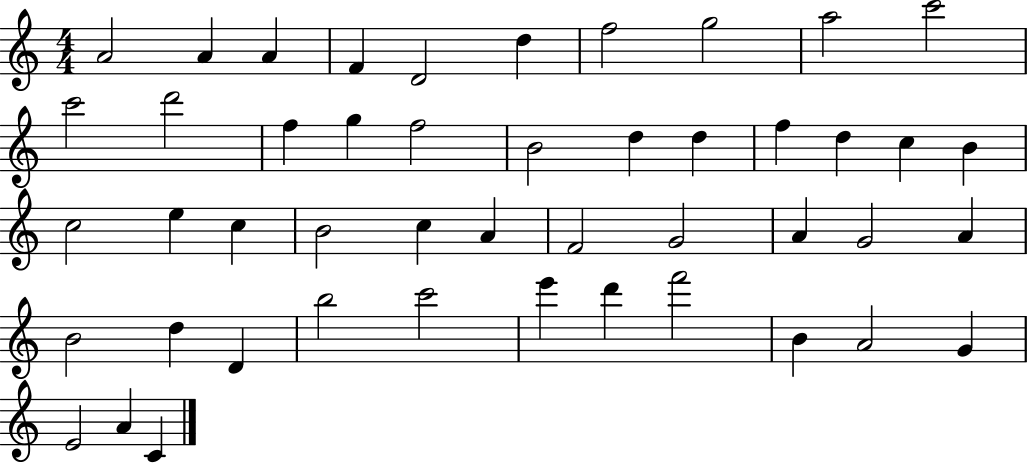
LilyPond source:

{
  \clef treble
  \numericTimeSignature
  \time 4/4
  \key c \major
  a'2 a'4 a'4 | f'4 d'2 d''4 | f''2 g''2 | a''2 c'''2 | \break c'''2 d'''2 | f''4 g''4 f''2 | b'2 d''4 d''4 | f''4 d''4 c''4 b'4 | \break c''2 e''4 c''4 | b'2 c''4 a'4 | f'2 g'2 | a'4 g'2 a'4 | \break b'2 d''4 d'4 | b''2 c'''2 | e'''4 d'''4 f'''2 | b'4 a'2 g'4 | \break e'2 a'4 c'4 | \bar "|."
}